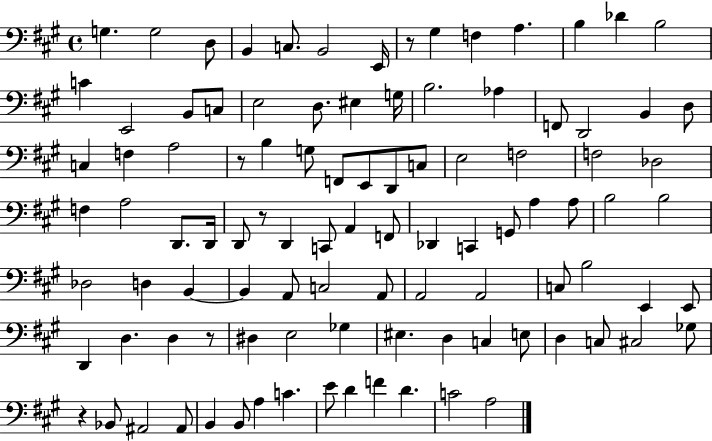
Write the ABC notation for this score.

X:1
T:
M:C
L:1/8
K:A clef=bass
=G,3 =G,4 D, | B,,2 =C,3/2 B,,4 E,,/2 | z G,2 =F,2 A,3 | B,2 _D2 B,4 |
=C2 E,,4 B,, =C, | E,4 D,3/2 ^E,2 =G,/2 | B,6 _A,2 | =F,, D,,4 B,,2 D, |
=C,2 =F,2 A,4 | z B,2 =G, =F,, E,, D,, =C, | E,4 =F,4 | =F,4 _D,4 |
=F,2 A,4 D,,3/2 D,,/2 | D,, z D,,2 =C,, A,,2 =F,, | _D,,2 =C,,2 =G,, A,2 A, | B,4 B,4 |
_D,4 =D,2 B,,2- | B,,2 A,, =C,4 A,, | A,,4 A,,4 | =C, B,4 E,,2 E,, |
D,,2 D,3 D,2 z | ^D,2 E,4 _G,2 | ^E,3 D,2 =C,2 =E, | D,2 =C, ^C,4 _G, |
z2 _B,, ^A,,4 ^A,, | B,,2 B,, A,2 =C3 | E D2 =F2 D3 | =C4 A,4 |]